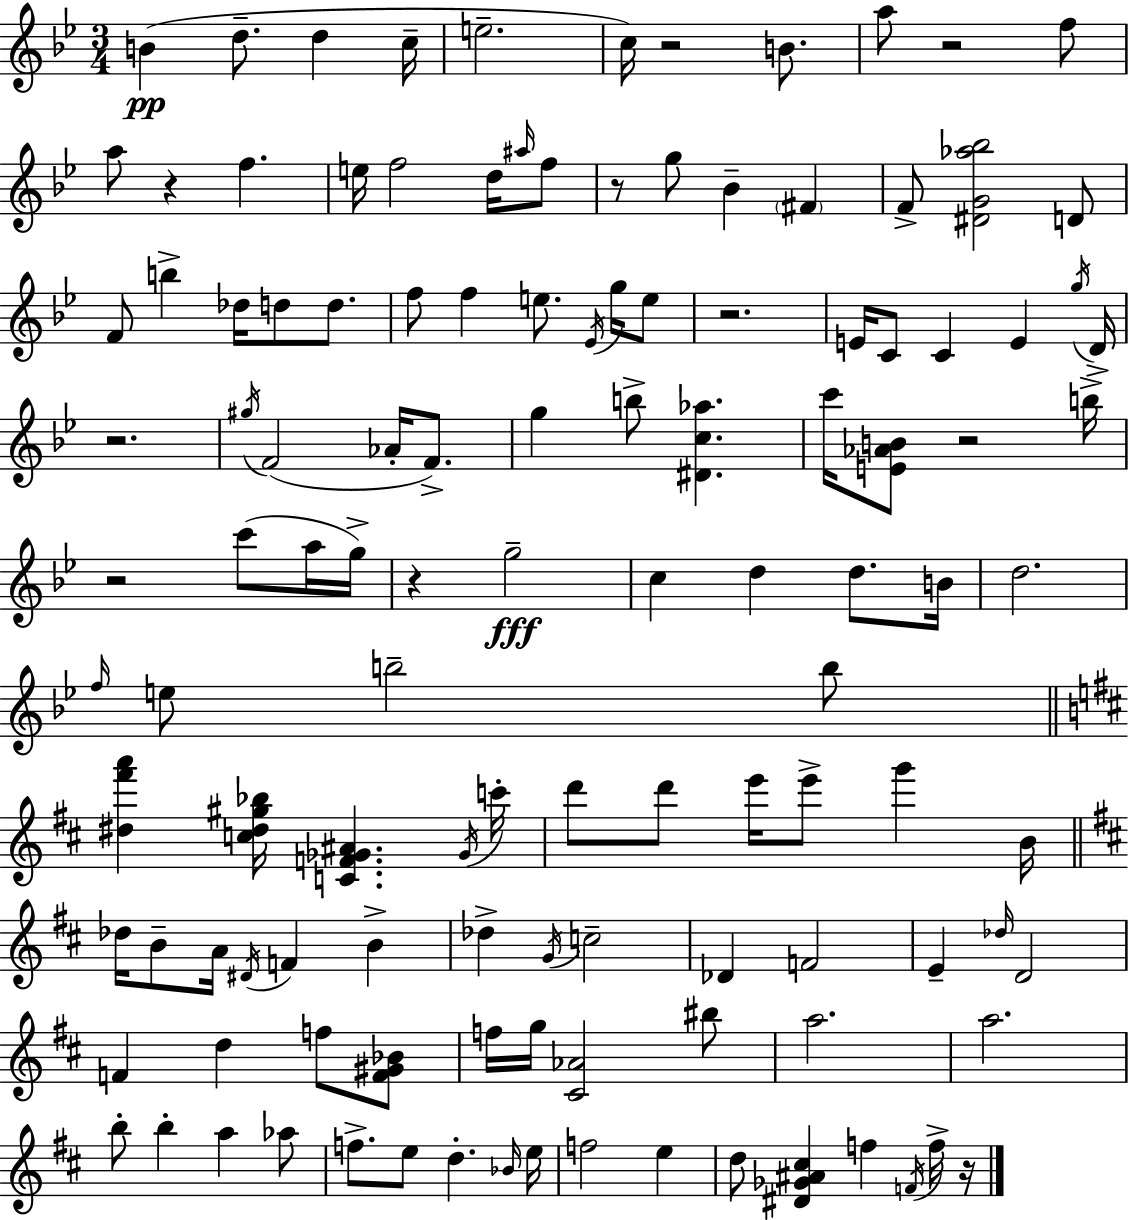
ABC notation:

X:1
T:
M:3/4
L:1/8
K:Bb
(!pp!=B2 !tenuto!d3/2 d2 !tenuto!c/2 | !tenuto!=e6 | c/2) z4 =B3/2 | a z4 f |
a z2 f3 | =e/2 f4 d/2 {^a/2} f | z g !tenuto!B2 ^F2 | !accent!F [^DG_ab]4 =D |
F !accent!=b2 _d/2 =d =d3/2 | f f2 =e3/2 {/_E/2} g/2 =e | z6 | =E/2 C C2 =E2 {/g/2} !accent!D/2 |
z6 | {/^g/2} (F4 ._A/2 !accent!F3/2) | g2 !accent!=b [^Dc_a]3 | c'/2 [=E_A=B] z4 !accent!=b/2 |
z4 (c' a/2 !accent!g/2) | z2 !fff!!tenuto!g4 | c2 d2 d3/2 =B/2 | d6 |
{f/2} =e !tenuto!=b4 =b ||
K:Bm
[^df'a']2 [=c^d^g_b]/2 [=C=F_G^A]3 {/_G/2} .=c'/2 | d' d' e'/2 !accent!e' g'2 B/2 ||
K:D
_d/2 !tenuto!B A/2 {/^D/2} =F2 !accent!B2 | !accent!_d2 {/G/2} !tenuto!=c4 | _D2 =F4 | !tenuto!E2 {_d/2} =D4 |
=F2 d2 =f [=F^G_B] | =f/2 g/2 [C_A]4 ^b | a6 | a6 |
.b .b2 a2 _a | !accent!=f3/2 e .d3 {_B/2} e/2 | =f4 e2 | d [^D_G^Ac]2 =f2 {/=F/2} !accent!=f/2 z/2 |]